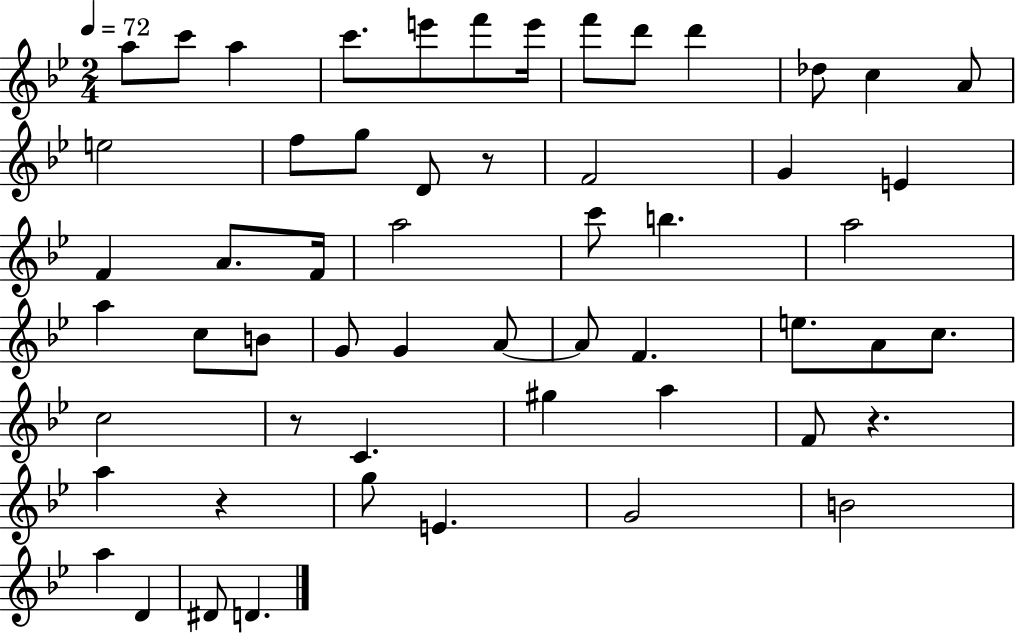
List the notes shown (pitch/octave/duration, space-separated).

A5/e C6/e A5/q C6/e. E6/e F6/e E6/s F6/e D6/e D6/q Db5/e C5/q A4/e E5/h F5/e G5/e D4/e R/e F4/h G4/q E4/q F4/q A4/e. F4/s A5/h C6/e B5/q. A5/h A5/q C5/e B4/e G4/e G4/q A4/e A4/e F4/q. E5/e. A4/e C5/e. C5/h R/e C4/q. G#5/q A5/q F4/e R/q. A5/q R/q G5/e E4/q. G4/h B4/h A5/q D4/q D#4/e D4/q.